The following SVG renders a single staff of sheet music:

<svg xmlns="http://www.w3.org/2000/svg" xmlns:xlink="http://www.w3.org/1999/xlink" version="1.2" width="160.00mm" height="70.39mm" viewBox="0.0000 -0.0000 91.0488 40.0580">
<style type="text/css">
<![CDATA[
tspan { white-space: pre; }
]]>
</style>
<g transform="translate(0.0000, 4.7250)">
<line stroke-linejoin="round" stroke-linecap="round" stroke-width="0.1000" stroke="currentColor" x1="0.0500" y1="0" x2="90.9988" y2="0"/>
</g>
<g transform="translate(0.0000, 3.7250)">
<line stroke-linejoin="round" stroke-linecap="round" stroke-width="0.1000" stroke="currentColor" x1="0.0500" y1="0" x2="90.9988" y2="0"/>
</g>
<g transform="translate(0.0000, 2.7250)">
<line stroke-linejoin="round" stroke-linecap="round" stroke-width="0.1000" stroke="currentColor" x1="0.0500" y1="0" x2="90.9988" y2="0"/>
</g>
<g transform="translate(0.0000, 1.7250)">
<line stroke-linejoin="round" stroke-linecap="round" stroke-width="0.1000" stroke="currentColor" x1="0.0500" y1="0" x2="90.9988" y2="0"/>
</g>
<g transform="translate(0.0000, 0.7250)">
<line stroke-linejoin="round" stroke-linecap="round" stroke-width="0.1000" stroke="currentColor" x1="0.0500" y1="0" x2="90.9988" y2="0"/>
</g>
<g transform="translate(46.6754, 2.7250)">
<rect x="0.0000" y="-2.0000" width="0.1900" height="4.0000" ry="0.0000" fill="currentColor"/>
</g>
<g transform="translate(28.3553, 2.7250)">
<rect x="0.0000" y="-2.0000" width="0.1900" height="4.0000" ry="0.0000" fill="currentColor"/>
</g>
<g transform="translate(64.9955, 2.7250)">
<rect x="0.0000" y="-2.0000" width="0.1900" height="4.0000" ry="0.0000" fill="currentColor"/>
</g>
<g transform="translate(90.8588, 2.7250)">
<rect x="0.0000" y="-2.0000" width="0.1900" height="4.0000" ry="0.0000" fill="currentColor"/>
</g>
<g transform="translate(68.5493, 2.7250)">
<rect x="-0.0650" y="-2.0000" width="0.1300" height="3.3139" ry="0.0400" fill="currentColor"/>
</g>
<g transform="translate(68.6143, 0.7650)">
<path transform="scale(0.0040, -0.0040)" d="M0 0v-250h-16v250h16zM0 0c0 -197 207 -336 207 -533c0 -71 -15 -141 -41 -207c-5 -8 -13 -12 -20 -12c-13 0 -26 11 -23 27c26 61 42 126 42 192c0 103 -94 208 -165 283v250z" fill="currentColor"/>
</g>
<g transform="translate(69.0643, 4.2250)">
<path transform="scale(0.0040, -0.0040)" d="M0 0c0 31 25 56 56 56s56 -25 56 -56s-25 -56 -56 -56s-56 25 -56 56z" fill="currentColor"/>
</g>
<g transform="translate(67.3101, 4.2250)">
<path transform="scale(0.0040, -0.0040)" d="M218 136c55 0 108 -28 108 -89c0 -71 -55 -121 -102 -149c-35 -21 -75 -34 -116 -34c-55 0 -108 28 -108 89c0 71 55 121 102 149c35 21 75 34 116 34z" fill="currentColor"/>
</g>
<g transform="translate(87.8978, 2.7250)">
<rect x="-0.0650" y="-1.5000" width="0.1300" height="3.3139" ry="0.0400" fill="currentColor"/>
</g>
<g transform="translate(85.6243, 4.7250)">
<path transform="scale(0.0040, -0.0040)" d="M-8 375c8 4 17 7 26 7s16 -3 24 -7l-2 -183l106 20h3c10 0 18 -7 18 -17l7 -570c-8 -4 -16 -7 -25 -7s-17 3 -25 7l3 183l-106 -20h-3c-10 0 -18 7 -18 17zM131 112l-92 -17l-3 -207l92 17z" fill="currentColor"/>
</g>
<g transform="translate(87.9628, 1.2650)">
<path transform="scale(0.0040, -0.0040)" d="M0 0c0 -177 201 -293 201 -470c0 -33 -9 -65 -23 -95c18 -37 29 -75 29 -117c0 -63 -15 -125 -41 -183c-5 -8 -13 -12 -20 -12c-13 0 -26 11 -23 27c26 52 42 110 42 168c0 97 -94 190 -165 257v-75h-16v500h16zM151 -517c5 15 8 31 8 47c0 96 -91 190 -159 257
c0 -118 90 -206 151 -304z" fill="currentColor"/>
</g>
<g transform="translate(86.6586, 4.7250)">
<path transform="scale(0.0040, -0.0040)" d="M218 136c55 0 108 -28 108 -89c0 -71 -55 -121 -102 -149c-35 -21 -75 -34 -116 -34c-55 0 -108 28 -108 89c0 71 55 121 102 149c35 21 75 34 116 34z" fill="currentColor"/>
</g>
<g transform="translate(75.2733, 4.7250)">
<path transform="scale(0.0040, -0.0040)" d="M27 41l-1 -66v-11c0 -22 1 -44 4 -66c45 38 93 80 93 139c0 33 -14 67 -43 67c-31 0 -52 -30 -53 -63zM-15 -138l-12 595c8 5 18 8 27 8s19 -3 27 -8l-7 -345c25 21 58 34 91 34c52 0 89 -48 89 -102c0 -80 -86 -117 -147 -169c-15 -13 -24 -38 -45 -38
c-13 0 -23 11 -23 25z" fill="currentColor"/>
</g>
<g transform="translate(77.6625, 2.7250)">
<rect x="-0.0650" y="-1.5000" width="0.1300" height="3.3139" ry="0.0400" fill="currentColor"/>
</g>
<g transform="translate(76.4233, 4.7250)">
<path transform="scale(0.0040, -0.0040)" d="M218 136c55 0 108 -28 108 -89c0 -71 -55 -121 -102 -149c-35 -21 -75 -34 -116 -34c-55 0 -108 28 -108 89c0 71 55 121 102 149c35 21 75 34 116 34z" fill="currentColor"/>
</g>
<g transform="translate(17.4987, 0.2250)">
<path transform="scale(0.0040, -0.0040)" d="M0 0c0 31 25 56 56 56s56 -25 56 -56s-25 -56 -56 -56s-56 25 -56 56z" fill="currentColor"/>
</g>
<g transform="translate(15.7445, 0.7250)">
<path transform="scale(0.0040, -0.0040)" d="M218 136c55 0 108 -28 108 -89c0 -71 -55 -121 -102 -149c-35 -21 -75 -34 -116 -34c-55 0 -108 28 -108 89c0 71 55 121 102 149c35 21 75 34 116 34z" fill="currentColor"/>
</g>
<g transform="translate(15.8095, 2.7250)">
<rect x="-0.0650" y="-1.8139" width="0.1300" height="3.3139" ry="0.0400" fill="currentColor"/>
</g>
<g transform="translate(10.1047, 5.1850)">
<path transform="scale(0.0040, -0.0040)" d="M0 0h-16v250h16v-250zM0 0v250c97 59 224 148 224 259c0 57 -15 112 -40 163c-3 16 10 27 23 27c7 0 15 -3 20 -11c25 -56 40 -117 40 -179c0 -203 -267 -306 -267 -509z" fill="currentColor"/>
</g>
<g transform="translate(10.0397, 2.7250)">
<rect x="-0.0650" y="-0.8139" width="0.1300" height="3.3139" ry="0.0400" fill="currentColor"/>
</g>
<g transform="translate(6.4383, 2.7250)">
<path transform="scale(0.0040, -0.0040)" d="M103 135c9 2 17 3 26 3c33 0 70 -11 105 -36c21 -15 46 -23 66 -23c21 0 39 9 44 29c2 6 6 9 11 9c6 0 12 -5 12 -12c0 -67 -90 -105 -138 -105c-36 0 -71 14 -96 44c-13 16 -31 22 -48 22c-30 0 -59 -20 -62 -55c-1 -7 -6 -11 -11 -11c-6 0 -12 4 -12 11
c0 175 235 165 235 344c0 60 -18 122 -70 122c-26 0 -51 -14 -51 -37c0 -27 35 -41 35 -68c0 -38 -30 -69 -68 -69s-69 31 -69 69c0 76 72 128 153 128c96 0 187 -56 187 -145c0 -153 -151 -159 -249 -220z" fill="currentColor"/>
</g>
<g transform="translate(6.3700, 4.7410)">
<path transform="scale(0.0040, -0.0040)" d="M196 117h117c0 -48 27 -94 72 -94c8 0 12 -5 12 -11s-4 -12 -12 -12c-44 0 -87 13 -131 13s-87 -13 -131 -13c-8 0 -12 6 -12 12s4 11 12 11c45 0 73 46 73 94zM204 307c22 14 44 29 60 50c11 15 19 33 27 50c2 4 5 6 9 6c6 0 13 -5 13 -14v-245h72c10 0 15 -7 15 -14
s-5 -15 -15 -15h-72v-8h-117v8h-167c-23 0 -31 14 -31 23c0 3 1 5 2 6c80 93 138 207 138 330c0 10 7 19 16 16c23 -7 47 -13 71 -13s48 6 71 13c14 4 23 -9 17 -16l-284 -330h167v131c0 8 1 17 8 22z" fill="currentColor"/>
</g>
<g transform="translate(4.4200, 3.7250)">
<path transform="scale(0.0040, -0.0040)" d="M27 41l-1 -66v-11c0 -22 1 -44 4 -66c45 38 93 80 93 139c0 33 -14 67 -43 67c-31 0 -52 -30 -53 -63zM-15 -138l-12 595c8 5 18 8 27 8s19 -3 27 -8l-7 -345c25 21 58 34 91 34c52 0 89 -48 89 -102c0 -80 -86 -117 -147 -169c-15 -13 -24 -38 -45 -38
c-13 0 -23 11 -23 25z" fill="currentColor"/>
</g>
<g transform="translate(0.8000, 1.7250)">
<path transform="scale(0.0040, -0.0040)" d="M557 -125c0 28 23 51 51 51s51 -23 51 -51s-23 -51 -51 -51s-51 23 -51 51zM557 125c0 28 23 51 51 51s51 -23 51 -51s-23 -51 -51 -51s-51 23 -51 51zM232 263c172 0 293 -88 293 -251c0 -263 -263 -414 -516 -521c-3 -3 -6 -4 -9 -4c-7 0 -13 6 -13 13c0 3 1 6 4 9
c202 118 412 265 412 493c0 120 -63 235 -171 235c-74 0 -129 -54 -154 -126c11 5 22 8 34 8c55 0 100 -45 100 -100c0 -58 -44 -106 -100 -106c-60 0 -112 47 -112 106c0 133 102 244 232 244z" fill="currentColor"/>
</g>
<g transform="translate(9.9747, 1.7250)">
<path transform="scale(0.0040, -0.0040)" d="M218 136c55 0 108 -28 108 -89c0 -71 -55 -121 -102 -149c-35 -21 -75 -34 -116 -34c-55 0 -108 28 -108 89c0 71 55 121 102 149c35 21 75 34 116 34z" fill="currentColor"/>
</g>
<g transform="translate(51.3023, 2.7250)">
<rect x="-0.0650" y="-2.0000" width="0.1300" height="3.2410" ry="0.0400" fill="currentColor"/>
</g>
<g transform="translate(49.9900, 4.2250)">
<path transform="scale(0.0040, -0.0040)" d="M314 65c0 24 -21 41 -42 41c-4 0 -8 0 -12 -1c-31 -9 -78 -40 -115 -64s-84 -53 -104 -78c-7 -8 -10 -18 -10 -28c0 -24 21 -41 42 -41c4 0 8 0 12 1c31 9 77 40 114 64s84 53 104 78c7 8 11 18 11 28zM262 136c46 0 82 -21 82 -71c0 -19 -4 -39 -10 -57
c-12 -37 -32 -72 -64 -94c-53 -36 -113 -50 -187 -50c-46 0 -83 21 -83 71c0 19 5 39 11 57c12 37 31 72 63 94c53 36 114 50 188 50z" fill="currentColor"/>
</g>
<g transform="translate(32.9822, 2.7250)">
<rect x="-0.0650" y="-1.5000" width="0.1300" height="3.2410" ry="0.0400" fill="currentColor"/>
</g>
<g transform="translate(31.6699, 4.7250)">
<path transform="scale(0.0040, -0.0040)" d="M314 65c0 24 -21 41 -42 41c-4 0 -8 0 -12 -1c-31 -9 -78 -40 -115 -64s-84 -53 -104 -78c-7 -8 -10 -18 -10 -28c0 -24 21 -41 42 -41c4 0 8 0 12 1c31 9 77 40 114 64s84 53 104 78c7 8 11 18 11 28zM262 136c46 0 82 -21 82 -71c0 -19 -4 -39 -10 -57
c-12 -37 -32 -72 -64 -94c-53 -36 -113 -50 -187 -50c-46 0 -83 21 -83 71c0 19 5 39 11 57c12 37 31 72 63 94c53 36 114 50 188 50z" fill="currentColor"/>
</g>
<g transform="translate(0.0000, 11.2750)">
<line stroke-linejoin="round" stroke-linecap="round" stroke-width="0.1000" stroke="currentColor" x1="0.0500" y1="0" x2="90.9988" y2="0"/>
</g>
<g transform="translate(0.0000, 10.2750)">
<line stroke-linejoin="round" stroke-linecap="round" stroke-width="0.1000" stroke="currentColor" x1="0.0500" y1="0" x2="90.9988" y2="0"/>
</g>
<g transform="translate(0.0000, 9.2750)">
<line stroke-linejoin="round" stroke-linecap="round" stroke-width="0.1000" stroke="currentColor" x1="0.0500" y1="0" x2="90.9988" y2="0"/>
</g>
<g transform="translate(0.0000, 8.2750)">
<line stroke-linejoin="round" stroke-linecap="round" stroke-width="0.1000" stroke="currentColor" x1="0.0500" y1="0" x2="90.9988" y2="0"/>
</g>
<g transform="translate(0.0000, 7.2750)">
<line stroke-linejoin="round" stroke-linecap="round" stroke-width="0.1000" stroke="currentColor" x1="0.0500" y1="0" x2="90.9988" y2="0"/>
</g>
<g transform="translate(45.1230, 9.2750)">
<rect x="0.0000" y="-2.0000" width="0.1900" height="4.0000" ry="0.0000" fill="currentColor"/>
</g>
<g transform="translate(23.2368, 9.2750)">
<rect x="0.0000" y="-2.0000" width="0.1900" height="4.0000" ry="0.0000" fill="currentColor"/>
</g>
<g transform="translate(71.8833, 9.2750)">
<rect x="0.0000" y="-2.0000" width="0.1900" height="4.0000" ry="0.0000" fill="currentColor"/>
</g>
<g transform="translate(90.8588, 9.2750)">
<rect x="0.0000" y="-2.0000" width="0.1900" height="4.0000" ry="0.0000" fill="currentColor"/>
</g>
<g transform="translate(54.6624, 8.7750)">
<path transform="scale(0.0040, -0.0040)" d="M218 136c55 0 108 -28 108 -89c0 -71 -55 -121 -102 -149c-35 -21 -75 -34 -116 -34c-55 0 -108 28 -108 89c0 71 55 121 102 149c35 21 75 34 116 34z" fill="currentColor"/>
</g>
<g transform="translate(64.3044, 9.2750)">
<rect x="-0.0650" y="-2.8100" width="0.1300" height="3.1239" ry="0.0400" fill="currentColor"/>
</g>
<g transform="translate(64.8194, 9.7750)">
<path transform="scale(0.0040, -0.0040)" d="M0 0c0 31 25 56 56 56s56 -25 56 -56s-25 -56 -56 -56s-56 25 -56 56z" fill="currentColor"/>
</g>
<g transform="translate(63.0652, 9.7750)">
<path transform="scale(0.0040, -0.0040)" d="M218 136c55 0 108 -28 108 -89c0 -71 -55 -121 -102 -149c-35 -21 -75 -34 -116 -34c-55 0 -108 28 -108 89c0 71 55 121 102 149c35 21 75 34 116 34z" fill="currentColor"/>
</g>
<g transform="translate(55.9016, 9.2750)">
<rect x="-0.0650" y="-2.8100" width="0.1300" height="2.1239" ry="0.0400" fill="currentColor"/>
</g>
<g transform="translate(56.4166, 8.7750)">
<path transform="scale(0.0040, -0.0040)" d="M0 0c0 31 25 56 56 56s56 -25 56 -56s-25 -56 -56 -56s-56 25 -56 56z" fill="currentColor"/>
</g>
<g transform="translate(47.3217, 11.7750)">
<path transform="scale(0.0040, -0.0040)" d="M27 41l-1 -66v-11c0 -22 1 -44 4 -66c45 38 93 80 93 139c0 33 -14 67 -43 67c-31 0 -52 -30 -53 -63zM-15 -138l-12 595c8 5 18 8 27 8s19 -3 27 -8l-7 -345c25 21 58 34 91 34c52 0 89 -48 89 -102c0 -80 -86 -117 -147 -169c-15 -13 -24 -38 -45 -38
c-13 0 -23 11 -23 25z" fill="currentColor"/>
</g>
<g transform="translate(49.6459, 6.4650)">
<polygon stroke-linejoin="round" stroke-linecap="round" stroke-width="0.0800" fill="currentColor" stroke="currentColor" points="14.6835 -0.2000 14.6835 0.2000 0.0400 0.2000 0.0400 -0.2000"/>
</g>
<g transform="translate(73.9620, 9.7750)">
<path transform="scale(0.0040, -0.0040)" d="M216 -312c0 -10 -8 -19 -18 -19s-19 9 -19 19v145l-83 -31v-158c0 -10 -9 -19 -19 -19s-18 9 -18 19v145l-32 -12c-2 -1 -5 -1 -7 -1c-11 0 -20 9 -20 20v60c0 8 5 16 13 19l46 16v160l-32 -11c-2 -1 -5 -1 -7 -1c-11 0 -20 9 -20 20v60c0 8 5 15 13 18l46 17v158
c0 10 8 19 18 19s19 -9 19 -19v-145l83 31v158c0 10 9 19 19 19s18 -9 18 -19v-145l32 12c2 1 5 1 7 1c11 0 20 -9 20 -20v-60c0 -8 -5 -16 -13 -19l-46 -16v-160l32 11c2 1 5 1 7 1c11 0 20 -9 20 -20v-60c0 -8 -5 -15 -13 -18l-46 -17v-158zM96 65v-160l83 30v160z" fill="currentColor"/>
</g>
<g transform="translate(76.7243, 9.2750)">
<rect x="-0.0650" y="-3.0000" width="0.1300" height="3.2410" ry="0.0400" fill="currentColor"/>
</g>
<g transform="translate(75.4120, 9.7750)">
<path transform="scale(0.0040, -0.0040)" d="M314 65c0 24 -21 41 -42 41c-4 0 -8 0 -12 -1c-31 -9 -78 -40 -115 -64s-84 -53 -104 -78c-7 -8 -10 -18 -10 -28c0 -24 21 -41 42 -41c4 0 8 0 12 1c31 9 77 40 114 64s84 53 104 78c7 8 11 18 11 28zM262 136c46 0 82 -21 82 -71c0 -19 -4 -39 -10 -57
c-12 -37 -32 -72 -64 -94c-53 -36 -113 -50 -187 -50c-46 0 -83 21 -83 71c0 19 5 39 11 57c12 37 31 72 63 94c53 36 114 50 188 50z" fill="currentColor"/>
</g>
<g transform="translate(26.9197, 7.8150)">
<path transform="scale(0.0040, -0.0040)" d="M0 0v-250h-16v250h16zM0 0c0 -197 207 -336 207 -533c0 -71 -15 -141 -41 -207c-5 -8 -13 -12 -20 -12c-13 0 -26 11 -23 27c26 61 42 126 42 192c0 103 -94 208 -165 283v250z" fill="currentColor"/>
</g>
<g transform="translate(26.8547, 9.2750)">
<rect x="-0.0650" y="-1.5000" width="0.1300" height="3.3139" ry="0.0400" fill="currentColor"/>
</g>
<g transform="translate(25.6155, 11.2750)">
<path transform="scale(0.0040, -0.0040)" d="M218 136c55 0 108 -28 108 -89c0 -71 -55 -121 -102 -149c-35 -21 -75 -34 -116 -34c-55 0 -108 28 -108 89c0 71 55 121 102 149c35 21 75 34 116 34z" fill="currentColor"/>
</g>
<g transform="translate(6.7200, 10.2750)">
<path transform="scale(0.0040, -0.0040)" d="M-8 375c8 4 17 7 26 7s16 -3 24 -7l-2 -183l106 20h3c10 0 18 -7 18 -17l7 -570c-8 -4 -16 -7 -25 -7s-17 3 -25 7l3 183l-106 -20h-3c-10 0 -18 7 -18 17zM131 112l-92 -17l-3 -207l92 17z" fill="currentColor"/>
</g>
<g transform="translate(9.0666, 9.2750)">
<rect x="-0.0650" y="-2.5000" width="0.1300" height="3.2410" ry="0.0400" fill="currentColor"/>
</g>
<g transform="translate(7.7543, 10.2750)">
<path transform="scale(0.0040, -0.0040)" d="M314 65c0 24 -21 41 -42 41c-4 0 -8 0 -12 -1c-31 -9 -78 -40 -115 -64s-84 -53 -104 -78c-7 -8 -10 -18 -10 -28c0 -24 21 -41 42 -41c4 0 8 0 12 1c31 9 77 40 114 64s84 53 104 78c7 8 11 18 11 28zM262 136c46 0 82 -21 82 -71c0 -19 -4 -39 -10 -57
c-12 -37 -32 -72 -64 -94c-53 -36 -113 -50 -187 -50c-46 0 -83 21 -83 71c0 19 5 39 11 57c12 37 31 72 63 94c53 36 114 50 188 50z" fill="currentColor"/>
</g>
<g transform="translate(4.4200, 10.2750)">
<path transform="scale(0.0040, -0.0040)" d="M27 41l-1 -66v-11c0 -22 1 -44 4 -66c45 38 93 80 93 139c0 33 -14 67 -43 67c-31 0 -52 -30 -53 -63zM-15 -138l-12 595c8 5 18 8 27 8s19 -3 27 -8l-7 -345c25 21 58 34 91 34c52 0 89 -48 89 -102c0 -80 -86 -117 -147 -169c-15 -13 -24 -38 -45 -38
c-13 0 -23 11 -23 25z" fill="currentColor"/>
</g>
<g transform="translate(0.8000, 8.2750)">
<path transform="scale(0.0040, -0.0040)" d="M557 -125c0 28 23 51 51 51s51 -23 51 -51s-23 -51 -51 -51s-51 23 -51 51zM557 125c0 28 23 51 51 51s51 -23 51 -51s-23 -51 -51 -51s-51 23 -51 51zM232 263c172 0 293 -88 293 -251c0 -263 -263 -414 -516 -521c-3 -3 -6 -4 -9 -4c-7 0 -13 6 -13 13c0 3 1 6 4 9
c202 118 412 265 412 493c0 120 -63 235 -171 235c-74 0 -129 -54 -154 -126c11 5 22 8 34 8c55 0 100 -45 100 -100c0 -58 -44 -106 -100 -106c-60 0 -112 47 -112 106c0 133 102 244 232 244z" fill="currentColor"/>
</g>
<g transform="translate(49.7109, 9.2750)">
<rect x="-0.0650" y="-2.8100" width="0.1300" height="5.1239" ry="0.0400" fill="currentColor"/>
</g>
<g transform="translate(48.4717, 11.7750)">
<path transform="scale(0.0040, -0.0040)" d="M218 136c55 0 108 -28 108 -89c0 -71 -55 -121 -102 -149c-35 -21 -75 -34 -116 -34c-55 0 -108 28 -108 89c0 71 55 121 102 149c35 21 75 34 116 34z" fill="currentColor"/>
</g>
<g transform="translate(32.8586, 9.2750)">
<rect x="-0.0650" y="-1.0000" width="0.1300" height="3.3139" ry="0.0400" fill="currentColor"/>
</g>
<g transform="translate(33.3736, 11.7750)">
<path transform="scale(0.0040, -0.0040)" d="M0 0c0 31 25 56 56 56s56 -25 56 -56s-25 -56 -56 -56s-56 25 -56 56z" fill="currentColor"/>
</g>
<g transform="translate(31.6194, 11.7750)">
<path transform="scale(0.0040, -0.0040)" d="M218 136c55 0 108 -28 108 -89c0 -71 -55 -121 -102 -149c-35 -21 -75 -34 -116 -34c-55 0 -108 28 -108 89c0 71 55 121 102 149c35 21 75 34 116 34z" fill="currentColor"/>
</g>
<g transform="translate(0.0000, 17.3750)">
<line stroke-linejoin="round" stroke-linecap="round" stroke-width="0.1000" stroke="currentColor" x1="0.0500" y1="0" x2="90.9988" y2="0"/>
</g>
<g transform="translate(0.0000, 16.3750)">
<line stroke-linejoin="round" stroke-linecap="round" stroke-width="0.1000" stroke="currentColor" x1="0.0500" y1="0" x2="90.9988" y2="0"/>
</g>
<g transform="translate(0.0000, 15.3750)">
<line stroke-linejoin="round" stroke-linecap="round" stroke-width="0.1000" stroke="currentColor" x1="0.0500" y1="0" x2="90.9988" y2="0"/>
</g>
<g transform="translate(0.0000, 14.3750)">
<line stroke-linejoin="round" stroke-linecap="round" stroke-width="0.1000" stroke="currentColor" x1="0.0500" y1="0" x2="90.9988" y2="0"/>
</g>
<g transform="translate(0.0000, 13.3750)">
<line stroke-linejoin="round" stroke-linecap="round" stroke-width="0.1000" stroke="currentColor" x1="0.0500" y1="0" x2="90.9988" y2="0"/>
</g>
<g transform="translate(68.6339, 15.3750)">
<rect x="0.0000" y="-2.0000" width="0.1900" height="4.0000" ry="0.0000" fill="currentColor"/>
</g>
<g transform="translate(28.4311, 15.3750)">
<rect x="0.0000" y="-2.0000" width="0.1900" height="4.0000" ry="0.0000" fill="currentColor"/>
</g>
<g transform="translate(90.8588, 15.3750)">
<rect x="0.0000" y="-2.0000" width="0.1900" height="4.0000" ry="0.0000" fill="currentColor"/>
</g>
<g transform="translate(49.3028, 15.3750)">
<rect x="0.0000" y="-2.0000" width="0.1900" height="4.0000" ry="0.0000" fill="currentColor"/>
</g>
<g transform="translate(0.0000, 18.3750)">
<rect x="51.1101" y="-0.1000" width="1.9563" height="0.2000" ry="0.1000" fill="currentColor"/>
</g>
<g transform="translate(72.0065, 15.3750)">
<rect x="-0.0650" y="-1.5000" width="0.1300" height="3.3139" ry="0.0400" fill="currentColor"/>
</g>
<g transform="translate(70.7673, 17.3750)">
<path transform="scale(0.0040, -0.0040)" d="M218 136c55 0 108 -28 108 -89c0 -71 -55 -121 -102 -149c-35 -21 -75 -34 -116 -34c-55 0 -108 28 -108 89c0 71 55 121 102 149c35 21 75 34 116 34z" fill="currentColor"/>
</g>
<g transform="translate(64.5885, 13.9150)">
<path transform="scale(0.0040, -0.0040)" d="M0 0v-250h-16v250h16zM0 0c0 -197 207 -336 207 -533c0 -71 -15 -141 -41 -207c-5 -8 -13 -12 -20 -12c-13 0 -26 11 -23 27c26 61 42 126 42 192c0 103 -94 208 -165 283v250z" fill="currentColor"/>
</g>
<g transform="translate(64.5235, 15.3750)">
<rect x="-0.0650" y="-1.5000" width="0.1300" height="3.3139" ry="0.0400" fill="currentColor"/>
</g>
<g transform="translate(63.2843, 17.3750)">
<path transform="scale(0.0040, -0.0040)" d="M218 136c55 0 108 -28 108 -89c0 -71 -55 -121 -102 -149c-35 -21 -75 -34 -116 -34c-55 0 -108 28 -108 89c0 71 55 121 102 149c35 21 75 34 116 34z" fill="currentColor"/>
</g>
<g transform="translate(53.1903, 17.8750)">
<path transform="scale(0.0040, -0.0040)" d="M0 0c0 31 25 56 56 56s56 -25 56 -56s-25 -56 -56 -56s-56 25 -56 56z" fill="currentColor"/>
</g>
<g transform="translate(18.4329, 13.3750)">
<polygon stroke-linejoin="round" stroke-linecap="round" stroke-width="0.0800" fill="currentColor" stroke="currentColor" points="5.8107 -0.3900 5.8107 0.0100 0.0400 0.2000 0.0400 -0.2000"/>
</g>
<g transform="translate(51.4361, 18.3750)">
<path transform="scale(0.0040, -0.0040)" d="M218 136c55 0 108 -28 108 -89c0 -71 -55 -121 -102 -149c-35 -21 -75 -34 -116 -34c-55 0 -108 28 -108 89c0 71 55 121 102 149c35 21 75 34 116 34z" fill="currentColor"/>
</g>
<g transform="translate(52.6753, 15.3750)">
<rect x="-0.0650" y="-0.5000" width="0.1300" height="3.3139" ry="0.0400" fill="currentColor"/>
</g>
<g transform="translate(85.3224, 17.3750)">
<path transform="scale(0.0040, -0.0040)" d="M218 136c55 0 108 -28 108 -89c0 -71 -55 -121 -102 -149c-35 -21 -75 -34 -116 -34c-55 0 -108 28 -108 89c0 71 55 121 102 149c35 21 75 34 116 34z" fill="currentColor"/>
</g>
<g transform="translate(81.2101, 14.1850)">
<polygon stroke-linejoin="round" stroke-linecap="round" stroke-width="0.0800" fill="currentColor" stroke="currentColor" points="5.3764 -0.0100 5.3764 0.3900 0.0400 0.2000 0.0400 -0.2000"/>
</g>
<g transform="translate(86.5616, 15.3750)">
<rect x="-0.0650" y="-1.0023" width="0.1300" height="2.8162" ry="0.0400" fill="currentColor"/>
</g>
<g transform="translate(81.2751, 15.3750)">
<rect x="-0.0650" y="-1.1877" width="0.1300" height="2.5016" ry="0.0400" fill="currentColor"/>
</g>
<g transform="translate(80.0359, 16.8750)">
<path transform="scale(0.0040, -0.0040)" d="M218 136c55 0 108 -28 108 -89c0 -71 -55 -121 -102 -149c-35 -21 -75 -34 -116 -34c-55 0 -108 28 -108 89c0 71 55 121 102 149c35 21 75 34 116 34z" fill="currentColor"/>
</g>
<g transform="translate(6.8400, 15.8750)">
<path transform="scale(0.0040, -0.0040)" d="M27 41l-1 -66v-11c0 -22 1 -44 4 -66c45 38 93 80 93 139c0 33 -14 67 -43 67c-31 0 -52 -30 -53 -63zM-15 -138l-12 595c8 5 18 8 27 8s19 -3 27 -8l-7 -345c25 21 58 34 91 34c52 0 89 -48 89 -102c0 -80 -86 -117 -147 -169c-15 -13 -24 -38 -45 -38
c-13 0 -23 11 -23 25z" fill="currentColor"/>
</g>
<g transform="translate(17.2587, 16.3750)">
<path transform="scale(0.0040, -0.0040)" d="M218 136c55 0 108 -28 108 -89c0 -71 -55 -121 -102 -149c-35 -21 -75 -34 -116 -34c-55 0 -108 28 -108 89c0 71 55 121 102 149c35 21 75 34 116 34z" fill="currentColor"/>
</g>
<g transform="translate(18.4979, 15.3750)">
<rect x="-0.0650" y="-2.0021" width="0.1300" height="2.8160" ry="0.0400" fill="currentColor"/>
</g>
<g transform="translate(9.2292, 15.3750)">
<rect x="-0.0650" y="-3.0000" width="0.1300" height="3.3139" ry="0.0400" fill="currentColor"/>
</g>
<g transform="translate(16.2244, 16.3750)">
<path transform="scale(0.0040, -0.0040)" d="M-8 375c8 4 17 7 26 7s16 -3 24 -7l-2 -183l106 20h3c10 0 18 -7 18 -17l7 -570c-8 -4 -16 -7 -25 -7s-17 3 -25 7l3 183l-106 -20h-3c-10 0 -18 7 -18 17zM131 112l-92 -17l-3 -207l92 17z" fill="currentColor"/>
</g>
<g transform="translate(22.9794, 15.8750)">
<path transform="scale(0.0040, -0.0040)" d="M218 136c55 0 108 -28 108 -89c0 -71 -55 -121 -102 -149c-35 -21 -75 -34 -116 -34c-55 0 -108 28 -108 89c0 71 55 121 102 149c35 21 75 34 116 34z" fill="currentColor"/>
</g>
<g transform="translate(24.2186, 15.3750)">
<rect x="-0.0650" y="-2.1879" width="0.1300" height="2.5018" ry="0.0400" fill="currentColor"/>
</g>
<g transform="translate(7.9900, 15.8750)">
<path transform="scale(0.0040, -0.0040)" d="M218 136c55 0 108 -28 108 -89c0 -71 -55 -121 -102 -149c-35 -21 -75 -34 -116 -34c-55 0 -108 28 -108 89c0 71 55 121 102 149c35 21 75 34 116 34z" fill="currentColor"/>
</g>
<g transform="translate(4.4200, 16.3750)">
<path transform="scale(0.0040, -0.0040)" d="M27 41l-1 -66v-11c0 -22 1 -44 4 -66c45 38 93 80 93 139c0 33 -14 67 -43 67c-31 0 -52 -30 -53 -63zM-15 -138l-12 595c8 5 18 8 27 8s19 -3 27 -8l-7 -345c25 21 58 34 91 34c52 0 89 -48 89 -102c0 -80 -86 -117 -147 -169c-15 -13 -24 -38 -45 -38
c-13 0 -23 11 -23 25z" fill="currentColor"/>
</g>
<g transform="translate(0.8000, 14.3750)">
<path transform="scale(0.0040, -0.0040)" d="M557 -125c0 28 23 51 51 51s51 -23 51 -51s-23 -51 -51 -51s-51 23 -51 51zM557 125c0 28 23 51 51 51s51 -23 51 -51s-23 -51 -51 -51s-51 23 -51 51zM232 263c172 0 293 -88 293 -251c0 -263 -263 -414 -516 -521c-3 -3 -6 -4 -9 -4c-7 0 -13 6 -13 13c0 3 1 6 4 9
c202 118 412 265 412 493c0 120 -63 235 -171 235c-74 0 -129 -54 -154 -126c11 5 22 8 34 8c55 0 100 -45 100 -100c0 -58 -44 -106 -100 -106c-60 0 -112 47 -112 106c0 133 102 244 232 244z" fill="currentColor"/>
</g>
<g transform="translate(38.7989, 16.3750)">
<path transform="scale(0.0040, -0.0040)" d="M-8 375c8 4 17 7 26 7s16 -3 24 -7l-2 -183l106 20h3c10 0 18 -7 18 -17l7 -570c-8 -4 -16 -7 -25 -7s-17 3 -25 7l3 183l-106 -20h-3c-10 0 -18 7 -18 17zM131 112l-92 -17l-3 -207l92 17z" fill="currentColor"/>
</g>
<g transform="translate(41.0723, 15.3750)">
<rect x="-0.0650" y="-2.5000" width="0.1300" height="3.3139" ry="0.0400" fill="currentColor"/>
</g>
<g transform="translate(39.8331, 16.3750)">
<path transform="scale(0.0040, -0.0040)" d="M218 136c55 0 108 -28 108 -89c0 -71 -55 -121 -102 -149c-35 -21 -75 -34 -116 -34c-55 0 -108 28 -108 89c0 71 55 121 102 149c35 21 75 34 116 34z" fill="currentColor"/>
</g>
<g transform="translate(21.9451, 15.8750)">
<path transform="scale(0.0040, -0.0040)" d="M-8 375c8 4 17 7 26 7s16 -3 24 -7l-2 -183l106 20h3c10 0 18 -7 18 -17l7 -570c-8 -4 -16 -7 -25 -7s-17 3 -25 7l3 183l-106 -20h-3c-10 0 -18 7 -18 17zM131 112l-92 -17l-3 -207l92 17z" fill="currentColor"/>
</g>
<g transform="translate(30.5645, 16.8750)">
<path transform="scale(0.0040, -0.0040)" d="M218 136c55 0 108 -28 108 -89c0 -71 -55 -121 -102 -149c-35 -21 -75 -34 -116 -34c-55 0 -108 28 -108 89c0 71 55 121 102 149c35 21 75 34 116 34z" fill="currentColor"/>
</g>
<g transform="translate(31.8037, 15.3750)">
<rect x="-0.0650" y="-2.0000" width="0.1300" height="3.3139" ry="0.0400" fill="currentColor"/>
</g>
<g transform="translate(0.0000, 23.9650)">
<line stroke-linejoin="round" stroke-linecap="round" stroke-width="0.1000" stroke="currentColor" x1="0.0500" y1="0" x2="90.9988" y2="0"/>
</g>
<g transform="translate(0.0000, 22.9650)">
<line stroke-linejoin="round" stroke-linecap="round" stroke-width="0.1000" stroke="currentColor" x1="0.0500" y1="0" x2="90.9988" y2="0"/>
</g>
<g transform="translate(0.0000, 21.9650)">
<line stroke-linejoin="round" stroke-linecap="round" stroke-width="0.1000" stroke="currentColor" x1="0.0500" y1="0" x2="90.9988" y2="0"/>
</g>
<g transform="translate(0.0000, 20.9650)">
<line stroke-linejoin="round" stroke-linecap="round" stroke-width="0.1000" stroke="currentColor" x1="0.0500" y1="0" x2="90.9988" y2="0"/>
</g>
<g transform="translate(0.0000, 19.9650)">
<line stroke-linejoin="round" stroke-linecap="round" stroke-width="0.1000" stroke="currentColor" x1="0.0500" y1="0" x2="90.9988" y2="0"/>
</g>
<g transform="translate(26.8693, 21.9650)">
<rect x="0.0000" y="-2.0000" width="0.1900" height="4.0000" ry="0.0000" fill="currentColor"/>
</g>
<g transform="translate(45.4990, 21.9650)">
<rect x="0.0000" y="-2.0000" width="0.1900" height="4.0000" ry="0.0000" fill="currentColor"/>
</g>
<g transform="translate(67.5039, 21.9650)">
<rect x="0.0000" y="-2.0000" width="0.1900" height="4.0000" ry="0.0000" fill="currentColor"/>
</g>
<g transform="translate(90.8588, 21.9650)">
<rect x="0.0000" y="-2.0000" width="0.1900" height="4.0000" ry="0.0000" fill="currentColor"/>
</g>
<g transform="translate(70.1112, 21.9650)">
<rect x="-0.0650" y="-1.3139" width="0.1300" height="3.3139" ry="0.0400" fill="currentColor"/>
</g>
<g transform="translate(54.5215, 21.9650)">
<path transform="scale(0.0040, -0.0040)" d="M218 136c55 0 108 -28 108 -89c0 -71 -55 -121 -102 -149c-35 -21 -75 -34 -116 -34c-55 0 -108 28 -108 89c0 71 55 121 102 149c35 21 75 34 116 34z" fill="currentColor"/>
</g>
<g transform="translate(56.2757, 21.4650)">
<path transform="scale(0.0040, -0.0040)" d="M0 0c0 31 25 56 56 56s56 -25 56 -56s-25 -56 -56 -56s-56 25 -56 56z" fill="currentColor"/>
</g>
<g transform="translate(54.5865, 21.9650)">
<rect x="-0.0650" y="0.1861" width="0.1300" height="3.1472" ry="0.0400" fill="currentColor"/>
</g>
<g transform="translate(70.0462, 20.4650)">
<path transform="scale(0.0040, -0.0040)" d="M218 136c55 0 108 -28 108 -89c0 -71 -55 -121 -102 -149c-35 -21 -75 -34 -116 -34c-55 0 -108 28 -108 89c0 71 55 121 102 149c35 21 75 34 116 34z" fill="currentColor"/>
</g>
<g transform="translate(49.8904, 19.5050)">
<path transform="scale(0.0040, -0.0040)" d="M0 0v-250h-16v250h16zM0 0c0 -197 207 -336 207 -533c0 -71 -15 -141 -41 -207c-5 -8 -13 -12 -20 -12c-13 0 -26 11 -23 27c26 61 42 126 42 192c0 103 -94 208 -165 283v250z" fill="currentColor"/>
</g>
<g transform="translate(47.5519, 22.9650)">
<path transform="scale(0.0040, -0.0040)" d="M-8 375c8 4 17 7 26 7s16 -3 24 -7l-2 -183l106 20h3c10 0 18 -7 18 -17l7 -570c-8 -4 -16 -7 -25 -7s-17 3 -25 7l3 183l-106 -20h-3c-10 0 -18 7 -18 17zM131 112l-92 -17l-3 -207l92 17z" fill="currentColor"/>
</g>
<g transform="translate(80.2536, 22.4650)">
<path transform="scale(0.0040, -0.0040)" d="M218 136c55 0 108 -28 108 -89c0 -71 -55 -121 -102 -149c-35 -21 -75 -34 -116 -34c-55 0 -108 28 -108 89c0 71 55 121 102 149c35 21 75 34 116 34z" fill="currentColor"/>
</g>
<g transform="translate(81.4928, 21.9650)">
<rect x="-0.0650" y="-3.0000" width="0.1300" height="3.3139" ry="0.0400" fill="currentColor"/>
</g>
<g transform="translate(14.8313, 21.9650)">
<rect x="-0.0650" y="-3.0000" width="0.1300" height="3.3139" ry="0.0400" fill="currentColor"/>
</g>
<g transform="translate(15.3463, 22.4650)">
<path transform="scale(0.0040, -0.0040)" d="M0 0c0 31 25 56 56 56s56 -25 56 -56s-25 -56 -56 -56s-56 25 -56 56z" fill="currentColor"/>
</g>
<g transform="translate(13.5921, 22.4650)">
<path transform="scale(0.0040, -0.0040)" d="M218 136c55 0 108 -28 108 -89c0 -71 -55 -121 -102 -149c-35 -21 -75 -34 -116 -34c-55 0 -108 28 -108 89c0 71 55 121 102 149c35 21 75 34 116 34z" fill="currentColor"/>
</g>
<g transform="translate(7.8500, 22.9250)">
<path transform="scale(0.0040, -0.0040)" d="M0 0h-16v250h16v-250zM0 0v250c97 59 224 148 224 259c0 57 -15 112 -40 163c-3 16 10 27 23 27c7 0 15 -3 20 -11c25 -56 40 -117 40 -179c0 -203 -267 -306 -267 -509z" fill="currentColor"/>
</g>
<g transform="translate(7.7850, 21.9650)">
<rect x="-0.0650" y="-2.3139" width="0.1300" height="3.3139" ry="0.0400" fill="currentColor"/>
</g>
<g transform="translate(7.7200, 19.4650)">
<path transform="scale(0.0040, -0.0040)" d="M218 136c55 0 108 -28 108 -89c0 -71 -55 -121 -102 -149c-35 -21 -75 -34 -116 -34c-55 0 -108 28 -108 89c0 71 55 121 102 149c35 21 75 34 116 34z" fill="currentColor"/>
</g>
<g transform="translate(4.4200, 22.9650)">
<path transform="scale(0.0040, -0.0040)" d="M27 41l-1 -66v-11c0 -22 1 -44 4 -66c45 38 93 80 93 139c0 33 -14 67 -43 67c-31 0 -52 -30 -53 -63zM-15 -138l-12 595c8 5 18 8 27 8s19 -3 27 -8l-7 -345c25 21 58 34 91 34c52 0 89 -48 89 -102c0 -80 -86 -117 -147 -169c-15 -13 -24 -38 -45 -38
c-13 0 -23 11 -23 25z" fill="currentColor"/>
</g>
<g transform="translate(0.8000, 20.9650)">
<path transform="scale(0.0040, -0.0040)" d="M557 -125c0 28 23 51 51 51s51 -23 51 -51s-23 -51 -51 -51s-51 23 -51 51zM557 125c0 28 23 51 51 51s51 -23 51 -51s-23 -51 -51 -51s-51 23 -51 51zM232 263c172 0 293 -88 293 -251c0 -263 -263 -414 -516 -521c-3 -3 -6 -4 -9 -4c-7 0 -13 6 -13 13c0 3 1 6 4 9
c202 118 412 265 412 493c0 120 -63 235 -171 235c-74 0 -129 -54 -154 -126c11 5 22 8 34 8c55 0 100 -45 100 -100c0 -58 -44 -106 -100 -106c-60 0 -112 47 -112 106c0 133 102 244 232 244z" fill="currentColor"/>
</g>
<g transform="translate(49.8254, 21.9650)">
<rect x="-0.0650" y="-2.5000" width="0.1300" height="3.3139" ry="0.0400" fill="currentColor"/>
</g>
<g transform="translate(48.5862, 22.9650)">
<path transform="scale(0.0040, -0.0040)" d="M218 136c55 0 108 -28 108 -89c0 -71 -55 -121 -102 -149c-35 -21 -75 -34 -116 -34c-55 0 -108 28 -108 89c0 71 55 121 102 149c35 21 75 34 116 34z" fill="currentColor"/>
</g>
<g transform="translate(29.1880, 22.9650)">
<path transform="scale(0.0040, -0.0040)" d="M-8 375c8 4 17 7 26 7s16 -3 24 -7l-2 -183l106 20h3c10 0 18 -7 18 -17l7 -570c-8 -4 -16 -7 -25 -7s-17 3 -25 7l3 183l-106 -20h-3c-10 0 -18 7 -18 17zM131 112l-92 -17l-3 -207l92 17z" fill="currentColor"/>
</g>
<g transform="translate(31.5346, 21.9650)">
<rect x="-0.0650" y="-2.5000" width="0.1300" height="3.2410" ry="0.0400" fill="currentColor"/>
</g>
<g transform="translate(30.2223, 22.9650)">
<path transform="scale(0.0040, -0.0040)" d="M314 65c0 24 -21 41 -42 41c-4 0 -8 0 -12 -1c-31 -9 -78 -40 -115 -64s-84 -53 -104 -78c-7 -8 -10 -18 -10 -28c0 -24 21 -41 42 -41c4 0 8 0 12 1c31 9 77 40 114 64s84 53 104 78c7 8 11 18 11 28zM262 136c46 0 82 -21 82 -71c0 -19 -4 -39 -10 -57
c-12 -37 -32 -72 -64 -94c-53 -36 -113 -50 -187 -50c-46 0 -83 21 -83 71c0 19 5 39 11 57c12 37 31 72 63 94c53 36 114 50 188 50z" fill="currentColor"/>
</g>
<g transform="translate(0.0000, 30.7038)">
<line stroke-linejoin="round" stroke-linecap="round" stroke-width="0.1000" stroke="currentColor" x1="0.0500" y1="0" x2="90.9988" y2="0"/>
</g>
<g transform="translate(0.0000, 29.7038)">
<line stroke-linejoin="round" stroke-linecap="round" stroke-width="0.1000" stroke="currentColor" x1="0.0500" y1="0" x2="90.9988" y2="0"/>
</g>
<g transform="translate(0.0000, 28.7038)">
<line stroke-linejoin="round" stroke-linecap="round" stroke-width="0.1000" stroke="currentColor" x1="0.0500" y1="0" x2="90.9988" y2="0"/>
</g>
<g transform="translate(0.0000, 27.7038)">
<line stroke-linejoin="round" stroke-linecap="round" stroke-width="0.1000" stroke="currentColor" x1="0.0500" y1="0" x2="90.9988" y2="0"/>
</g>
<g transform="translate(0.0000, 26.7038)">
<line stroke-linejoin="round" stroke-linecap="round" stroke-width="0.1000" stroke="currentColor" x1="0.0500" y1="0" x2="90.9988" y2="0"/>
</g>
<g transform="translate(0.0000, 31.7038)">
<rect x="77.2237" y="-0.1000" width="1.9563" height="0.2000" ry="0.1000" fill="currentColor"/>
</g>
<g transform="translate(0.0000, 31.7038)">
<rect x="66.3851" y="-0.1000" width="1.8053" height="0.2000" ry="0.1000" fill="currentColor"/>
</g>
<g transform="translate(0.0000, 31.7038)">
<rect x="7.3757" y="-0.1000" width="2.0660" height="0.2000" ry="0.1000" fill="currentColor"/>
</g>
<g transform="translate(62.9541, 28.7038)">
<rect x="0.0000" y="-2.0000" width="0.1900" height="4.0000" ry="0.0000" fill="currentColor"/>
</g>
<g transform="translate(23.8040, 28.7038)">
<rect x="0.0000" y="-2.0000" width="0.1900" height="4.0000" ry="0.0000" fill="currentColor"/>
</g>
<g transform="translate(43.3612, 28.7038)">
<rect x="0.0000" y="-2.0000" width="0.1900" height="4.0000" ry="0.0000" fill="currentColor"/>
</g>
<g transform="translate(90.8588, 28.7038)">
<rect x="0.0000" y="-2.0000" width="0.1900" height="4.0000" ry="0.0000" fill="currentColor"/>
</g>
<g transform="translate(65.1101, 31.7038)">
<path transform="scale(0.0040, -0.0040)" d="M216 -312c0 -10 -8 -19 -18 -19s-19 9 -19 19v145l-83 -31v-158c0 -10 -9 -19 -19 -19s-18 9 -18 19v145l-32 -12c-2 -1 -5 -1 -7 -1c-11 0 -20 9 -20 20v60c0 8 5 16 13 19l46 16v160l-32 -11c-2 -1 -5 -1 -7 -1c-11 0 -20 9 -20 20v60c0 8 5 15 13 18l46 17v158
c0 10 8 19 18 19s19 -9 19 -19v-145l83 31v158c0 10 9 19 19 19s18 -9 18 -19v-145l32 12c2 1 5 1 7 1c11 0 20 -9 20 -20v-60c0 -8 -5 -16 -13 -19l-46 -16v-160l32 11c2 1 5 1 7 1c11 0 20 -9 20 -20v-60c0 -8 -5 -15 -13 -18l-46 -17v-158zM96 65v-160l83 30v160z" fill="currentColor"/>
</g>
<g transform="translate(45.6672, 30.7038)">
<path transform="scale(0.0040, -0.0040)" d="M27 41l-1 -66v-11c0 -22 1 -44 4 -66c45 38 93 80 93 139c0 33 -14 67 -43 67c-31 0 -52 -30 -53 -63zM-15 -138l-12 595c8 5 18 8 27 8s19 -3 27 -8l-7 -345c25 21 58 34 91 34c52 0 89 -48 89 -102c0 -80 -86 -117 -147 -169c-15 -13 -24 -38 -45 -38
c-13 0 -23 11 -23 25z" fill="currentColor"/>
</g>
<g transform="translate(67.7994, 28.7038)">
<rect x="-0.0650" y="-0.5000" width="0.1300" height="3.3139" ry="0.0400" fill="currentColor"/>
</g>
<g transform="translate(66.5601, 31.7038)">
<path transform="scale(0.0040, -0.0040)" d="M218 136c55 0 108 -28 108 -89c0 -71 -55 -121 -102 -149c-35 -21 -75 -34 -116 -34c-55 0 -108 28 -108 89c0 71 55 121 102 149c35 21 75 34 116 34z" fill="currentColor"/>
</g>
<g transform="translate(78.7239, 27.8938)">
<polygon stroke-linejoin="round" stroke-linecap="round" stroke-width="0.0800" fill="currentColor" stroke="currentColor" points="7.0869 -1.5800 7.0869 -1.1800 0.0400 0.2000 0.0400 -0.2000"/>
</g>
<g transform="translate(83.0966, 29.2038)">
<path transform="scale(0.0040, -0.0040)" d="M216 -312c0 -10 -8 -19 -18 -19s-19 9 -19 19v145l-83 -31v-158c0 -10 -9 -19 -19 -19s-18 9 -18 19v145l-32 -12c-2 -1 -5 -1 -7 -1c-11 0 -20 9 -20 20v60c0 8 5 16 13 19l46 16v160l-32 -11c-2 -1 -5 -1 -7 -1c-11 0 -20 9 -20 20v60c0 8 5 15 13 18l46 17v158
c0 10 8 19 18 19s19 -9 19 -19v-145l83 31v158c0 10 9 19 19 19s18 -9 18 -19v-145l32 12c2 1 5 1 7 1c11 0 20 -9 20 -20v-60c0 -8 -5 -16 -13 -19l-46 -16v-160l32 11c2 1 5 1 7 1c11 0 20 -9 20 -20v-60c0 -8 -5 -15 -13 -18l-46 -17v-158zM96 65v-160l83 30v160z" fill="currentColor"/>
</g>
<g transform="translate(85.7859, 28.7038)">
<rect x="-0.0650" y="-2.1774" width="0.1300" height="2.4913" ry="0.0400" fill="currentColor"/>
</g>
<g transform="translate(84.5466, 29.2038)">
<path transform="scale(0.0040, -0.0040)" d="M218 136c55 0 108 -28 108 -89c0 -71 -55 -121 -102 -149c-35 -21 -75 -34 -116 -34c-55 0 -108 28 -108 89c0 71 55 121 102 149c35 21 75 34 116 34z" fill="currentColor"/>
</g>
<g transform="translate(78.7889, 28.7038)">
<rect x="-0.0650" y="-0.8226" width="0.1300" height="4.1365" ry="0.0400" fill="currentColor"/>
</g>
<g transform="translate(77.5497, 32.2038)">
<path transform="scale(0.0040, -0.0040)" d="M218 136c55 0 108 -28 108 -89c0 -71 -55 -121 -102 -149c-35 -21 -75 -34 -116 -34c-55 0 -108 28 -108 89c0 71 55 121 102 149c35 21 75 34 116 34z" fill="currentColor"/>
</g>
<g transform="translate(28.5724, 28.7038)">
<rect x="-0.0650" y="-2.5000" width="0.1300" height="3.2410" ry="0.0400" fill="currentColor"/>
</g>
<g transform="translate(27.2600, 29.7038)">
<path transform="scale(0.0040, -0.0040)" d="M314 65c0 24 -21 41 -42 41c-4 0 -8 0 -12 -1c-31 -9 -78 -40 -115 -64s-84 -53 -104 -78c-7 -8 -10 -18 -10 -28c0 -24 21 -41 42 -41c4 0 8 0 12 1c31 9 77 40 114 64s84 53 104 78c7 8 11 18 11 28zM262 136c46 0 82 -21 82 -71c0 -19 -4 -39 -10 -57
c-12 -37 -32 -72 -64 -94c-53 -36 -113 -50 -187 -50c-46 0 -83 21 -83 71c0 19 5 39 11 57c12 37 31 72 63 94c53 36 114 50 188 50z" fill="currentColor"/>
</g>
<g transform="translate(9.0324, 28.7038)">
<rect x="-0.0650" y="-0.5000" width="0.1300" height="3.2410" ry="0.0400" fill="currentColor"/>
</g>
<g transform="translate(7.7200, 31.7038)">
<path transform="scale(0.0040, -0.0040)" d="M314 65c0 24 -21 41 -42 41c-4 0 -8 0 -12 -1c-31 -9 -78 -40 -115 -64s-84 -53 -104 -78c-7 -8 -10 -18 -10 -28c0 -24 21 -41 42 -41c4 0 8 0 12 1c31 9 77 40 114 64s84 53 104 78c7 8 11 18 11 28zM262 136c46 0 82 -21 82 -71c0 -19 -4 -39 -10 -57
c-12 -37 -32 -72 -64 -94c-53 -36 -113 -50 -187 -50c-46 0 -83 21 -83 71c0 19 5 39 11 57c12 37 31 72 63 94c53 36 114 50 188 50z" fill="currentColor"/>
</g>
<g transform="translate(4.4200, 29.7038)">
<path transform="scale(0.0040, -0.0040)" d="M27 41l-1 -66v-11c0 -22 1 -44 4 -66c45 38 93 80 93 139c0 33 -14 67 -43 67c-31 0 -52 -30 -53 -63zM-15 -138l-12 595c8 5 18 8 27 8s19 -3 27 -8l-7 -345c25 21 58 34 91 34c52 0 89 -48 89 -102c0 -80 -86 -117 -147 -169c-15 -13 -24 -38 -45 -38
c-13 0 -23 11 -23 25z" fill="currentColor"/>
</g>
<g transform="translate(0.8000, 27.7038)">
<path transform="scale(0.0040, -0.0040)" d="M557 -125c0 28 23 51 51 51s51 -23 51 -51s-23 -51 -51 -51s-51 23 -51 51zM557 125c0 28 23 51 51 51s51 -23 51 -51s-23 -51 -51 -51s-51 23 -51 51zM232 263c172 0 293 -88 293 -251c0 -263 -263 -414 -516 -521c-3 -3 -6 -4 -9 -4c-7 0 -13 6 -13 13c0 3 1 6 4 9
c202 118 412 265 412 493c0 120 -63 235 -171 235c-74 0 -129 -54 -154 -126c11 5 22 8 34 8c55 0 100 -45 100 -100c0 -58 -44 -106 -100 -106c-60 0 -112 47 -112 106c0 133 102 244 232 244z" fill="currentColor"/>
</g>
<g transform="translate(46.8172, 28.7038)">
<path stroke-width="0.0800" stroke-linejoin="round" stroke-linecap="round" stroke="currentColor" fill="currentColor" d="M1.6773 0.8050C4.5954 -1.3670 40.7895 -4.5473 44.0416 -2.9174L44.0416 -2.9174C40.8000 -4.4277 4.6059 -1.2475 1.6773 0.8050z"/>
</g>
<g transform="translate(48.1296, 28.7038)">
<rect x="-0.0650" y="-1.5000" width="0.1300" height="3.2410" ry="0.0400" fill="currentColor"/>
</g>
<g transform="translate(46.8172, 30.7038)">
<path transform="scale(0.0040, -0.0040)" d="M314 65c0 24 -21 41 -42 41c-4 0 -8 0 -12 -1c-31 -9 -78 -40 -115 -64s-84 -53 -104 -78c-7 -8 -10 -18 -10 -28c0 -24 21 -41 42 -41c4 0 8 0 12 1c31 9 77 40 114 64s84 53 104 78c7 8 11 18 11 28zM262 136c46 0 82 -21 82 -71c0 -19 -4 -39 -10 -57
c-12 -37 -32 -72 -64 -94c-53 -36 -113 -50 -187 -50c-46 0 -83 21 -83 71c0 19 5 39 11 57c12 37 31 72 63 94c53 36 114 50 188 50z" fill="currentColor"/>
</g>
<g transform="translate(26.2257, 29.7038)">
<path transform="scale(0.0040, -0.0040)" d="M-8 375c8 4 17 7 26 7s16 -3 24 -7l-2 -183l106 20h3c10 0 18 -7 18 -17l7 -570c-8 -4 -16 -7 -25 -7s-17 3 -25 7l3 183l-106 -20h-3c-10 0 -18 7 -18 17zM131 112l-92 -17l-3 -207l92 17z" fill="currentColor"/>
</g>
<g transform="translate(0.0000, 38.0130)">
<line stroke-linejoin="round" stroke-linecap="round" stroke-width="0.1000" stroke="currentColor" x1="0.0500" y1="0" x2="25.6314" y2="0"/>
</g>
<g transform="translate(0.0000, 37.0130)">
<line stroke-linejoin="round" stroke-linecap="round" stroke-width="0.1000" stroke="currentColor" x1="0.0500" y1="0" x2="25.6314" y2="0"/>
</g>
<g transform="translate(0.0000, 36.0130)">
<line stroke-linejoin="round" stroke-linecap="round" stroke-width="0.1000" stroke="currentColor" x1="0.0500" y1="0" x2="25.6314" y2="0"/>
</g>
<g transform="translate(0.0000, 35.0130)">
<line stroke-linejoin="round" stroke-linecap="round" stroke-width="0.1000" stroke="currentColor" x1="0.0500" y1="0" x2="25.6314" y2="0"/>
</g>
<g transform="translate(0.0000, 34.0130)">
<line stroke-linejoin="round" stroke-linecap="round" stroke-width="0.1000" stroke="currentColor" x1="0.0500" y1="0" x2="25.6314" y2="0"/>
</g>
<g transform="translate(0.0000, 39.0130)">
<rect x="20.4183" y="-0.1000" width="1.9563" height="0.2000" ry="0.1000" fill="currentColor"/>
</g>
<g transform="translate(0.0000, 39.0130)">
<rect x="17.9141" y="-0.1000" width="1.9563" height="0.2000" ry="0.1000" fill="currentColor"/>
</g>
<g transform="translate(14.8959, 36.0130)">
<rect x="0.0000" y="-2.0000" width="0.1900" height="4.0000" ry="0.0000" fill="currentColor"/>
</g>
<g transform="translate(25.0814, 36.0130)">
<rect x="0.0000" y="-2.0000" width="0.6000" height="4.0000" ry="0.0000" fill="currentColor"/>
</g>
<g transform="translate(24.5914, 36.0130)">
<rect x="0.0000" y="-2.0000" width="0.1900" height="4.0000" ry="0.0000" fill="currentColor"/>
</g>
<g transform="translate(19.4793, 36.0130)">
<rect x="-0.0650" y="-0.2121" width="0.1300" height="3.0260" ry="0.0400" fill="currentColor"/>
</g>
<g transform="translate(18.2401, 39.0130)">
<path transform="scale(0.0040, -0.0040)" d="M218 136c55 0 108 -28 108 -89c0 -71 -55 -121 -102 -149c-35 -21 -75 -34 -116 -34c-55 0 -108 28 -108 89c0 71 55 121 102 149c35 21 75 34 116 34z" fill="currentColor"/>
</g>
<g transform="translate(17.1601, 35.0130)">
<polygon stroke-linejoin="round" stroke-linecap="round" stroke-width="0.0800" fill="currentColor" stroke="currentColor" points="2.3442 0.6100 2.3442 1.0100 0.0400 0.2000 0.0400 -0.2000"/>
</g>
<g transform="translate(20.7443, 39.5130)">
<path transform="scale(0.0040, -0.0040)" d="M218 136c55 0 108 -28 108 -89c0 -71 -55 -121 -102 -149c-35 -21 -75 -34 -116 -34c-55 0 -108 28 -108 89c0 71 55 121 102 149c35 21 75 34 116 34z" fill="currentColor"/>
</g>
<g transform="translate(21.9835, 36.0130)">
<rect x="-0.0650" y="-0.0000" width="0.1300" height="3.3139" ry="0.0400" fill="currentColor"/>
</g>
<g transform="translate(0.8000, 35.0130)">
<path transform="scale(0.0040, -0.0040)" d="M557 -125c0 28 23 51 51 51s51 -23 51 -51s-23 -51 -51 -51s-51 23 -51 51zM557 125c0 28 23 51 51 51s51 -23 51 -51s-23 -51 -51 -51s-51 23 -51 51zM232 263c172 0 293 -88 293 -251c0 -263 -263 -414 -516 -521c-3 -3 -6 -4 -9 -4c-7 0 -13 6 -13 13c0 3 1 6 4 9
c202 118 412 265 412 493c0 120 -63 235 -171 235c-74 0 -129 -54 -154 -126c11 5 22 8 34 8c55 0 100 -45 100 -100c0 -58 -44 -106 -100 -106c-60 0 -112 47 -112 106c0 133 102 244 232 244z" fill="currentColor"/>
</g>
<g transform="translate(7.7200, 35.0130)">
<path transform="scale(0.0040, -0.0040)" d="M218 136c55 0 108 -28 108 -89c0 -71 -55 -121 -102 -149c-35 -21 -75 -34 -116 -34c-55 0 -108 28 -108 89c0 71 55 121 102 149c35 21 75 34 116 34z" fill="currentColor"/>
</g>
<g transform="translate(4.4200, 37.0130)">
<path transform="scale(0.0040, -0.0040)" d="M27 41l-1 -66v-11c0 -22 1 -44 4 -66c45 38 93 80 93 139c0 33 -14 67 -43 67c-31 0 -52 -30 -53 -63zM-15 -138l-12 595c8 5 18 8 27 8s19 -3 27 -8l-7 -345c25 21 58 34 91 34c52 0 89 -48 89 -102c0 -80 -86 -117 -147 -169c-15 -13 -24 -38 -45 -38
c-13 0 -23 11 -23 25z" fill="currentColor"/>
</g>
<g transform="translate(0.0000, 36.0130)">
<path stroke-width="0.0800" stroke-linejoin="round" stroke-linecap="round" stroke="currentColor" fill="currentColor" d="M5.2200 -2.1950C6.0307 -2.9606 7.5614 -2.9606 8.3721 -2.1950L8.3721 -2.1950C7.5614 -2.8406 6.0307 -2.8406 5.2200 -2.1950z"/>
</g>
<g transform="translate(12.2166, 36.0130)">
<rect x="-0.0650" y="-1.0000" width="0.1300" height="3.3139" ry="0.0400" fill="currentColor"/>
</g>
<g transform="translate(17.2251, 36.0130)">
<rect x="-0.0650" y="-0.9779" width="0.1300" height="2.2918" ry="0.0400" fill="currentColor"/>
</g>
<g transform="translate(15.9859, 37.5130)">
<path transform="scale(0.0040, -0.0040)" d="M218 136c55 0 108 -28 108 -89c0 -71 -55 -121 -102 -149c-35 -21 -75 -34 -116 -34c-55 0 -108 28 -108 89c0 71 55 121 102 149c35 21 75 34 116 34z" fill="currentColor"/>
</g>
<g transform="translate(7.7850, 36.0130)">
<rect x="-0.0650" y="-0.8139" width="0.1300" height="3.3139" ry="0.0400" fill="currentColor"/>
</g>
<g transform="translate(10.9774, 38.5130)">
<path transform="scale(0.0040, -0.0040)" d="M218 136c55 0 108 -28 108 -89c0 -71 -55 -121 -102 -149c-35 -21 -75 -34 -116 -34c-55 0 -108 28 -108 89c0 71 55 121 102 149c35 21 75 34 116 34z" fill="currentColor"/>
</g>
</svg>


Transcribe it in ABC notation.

X:1
T:
M:2/4
L:1/8
K:F clef=bass
F, A,3 | G,,4 | A,,4 | A,,3/2 _G,,2 =G,,/2 |
=B,,4 | G,, F,,3 | _F,, E,3/2 C,3/2 | ^C,4 |
_C,2 =B,, =C, | A,,2 =B,,2 | E,,3 G,, | G,,2 A,, G,, |
B, C,3 | =B,,4 | =B,, D,3 | G,2 C,2 |
E,,4 | =B,,4 | (_G,,4 | ^E,,2 D,, ^C, |
F,2) F,,2 | A,, E,, D,,2 |]